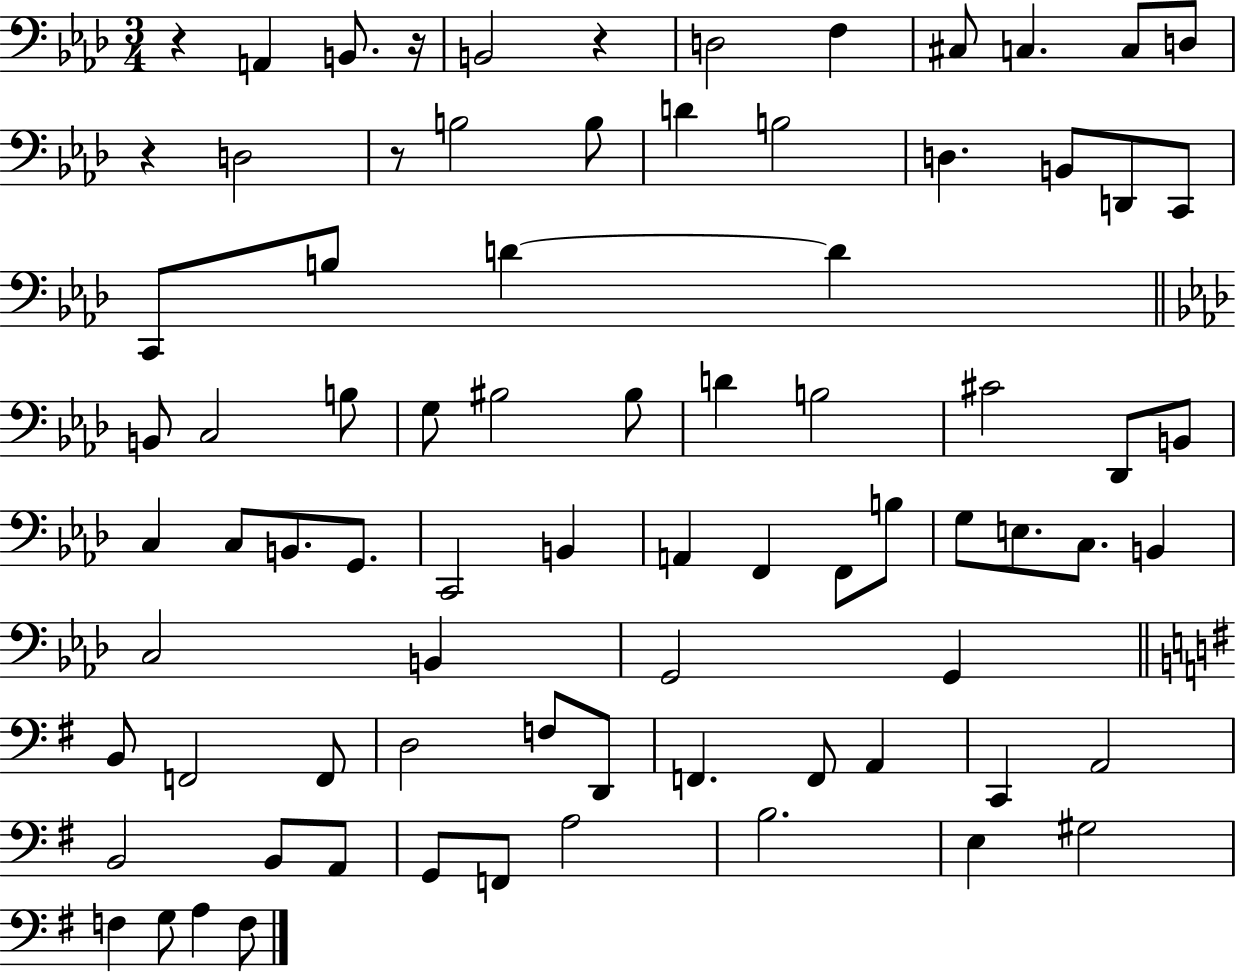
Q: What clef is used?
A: bass